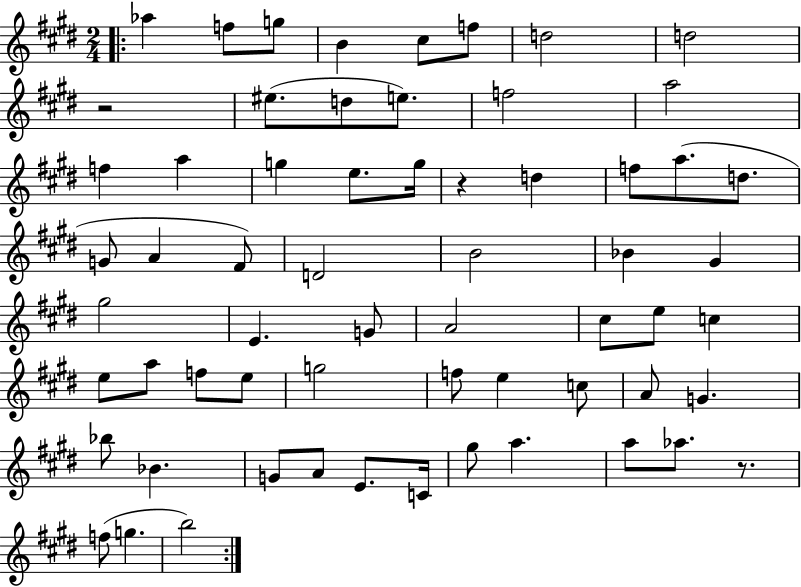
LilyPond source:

{
  \clef treble
  \numericTimeSignature
  \time 2/4
  \key e \major
  \repeat volta 2 { \bar ".|:" aes''4 f''8 g''8 | b'4 cis''8 f''8 | d''2 | d''2 | \break r2 | eis''8.( d''8 e''8.) | f''2 | a''2 | \break f''4 a''4 | g''4 e''8. g''16 | r4 d''4 | f''8 a''8.( d''8. | \break g'8 a'4 fis'8) | d'2 | b'2 | bes'4 gis'4 | \break gis''2 | e'4. g'8 | a'2 | cis''8 e''8 c''4 | \break e''8 a''8 f''8 e''8 | g''2 | f''8 e''4 c''8 | a'8 g'4. | \break bes''8 bes'4. | g'8 a'8 e'8. c'16 | gis''8 a''4. | a''8 aes''8. r8. | \break f''8( g''4. | b''2) | }
}